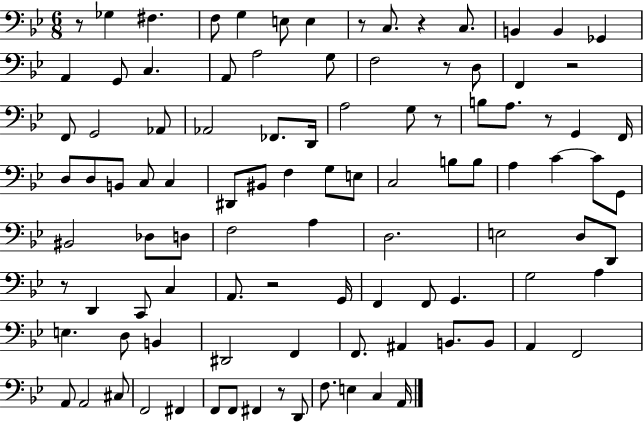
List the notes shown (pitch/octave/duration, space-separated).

R/e Gb3/q F#3/q. F3/e G3/q E3/e E3/q R/e C3/e. R/q C3/e. B2/q B2/q Gb2/q A2/q G2/e C3/q. A2/e A3/h G3/e F3/h R/e D3/e F2/q R/h F2/e G2/h Ab2/e Ab2/h Fb2/e. D2/s A3/h G3/e R/e B3/e A3/e. R/e G2/q F2/s D3/e D3/e B2/e C3/e C3/q D#2/e B#2/e F3/q G3/e E3/e C3/h B3/e B3/e A3/q C4/q C4/e G2/e B#2/h Db3/e D3/e F3/h A3/q D3/h. E3/h D3/e D2/e R/e D2/q C2/e C3/q A2/e. R/h G2/s F2/q F2/e G2/q. G3/h A3/q E3/q. D3/e B2/q D#2/h F2/q F2/e. A#2/q B2/e. B2/e A2/q F2/h A2/e A2/h C#3/e F2/h F#2/q F2/e F2/e F#2/q R/e D2/e F3/e. E3/q C3/q A2/s